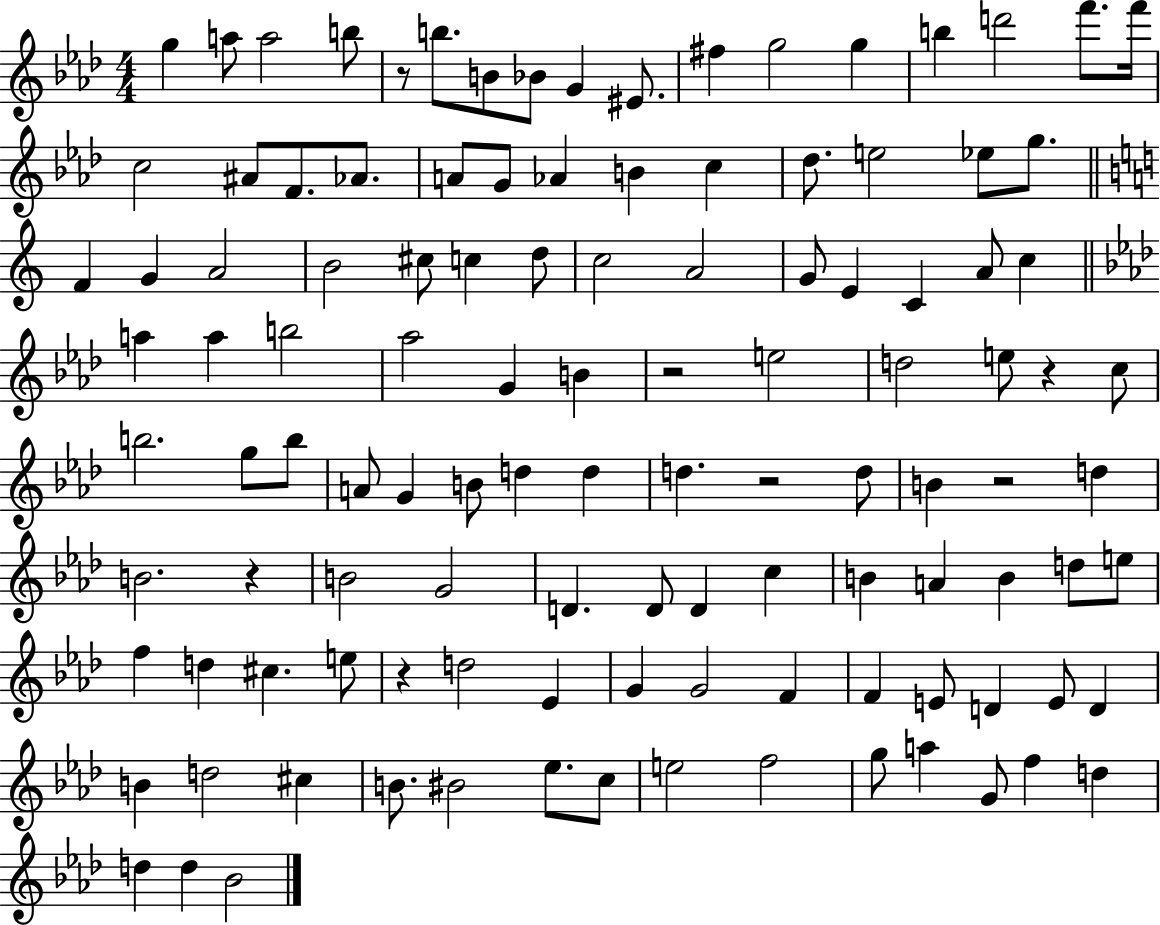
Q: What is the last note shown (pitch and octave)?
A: Bb4